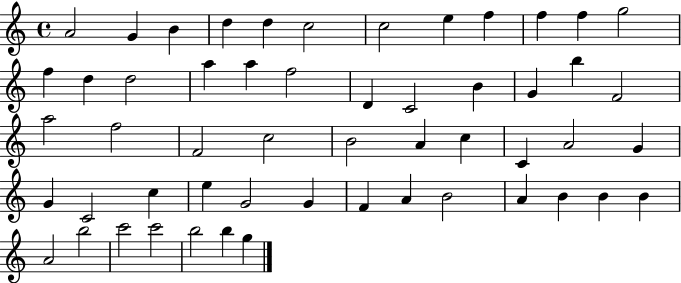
A4/h G4/q B4/q D5/q D5/q C5/h C5/h E5/q F5/q F5/q F5/q G5/h F5/q D5/q D5/h A5/q A5/q F5/h D4/q C4/h B4/q G4/q B5/q F4/h A5/h F5/h F4/h C5/h B4/h A4/q C5/q C4/q A4/h G4/q G4/q C4/h C5/q E5/q G4/h G4/q F4/q A4/q B4/h A4/q B4/q B4/q B4/q A4/h B5/h C6/h C6/h B5/h B5/q G5/q